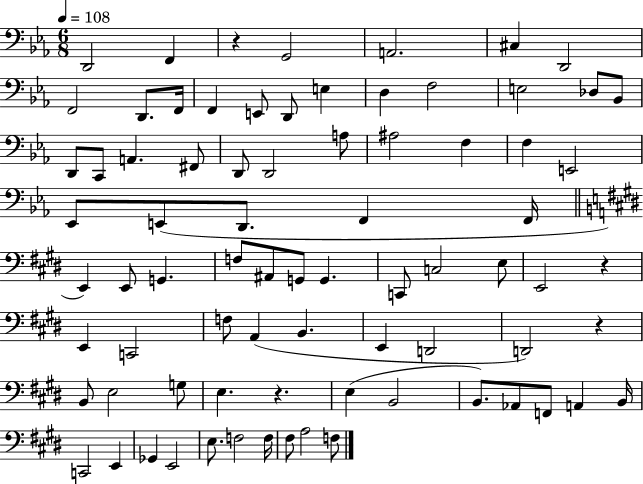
D2/h F2/q R/q G2/h A2/h. C#3/q D2/h F2/h D2/e. F2/s F2/q E2/e D2/e E3/q D3/q F3/h E3/h Db3/e Bb2/e D2/e C2/e A2/q. F#2/e D2/e D2/h A3/e A#3/h F3/q F3/q E2/h Eb2/e E2/e D2/e. F2/q F2/s E2/q E2/e G2/q. F3/e A#2/e G2/e G2/q. C2/e C3/h E3/e E2/h R/q E2/q C2/h F3/e A2/q B2/q. E2/q D2/h D2/h R/q B2/e E3/h G3/e E3/q. R/q. E3/q B2/h B2/e. Ab2/e F2/e A2/q B2/s C2/h E2/q Gb2/q E2/h E3/e. F3/h F3/s F#3/e A3/h F3/e